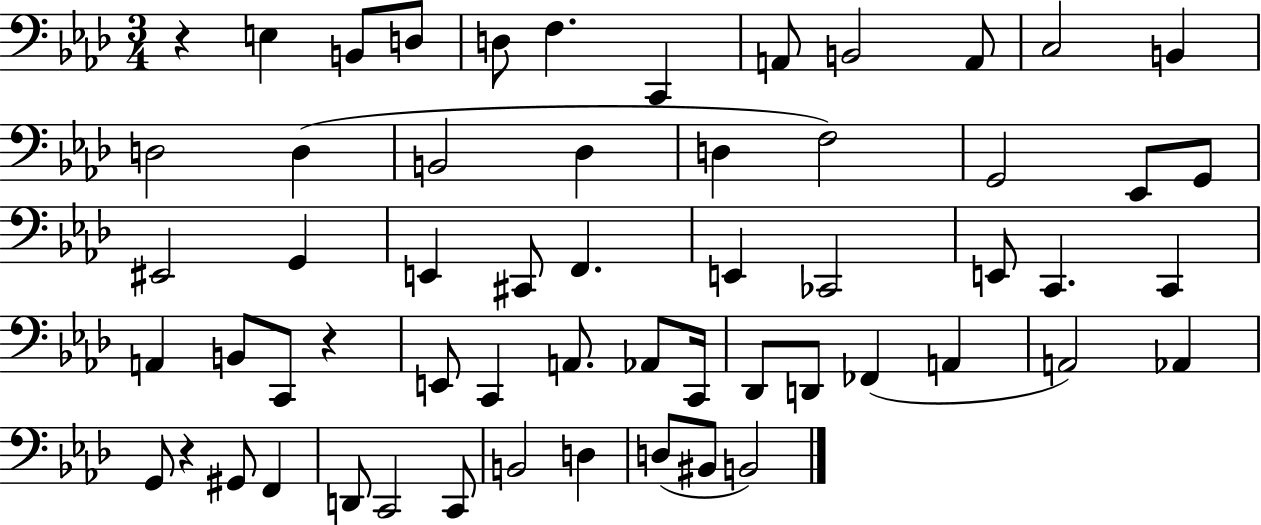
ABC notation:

X:1
T:
M:3/4
L:1/8
K:Ab clef=bass
z2 =E,2 =B,, =D, | =D, F,3 C,,2 | =A,, =B,,4 =A,, | C,4 =B,,2 |
=D,4 (=D,2 | =B,,4 D,2 | =D,2 F,4) | G,,4 E,, G,, |
^E,,4 G,,2 | =E,,2 ^C,, F,,3 | =E,,2 _C,,4 | =E,, C,,3 C,,2 |
=A,,2 =B,, C,, z2 | =E,, C,,2 =A,,3/2 _A,, C,,/2 | D,, =D,, (_F,,2 =A,,2 | =A,,4) _A,,2 |
G,, z2 ^G,, F,,2 | =D,, C,,4 C,, | =B,,4 =D,2 | (=D, ^B,, =B,,4) |]